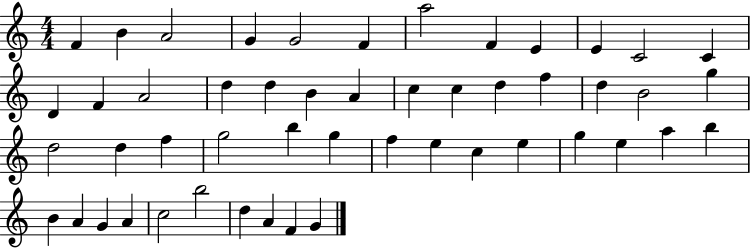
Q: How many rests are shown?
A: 0